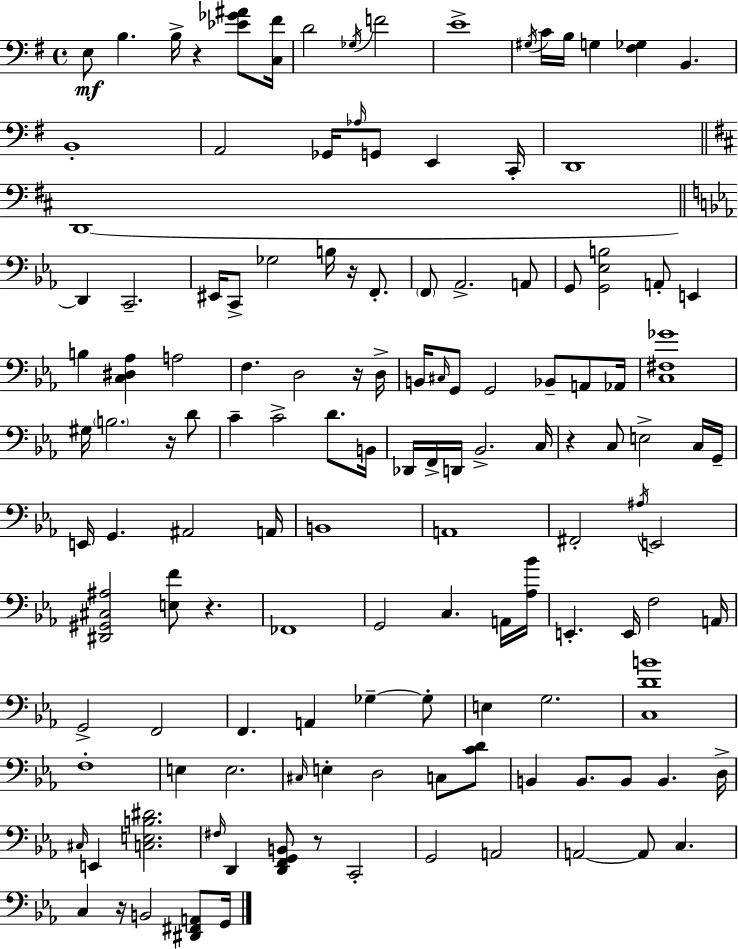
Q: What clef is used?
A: bass